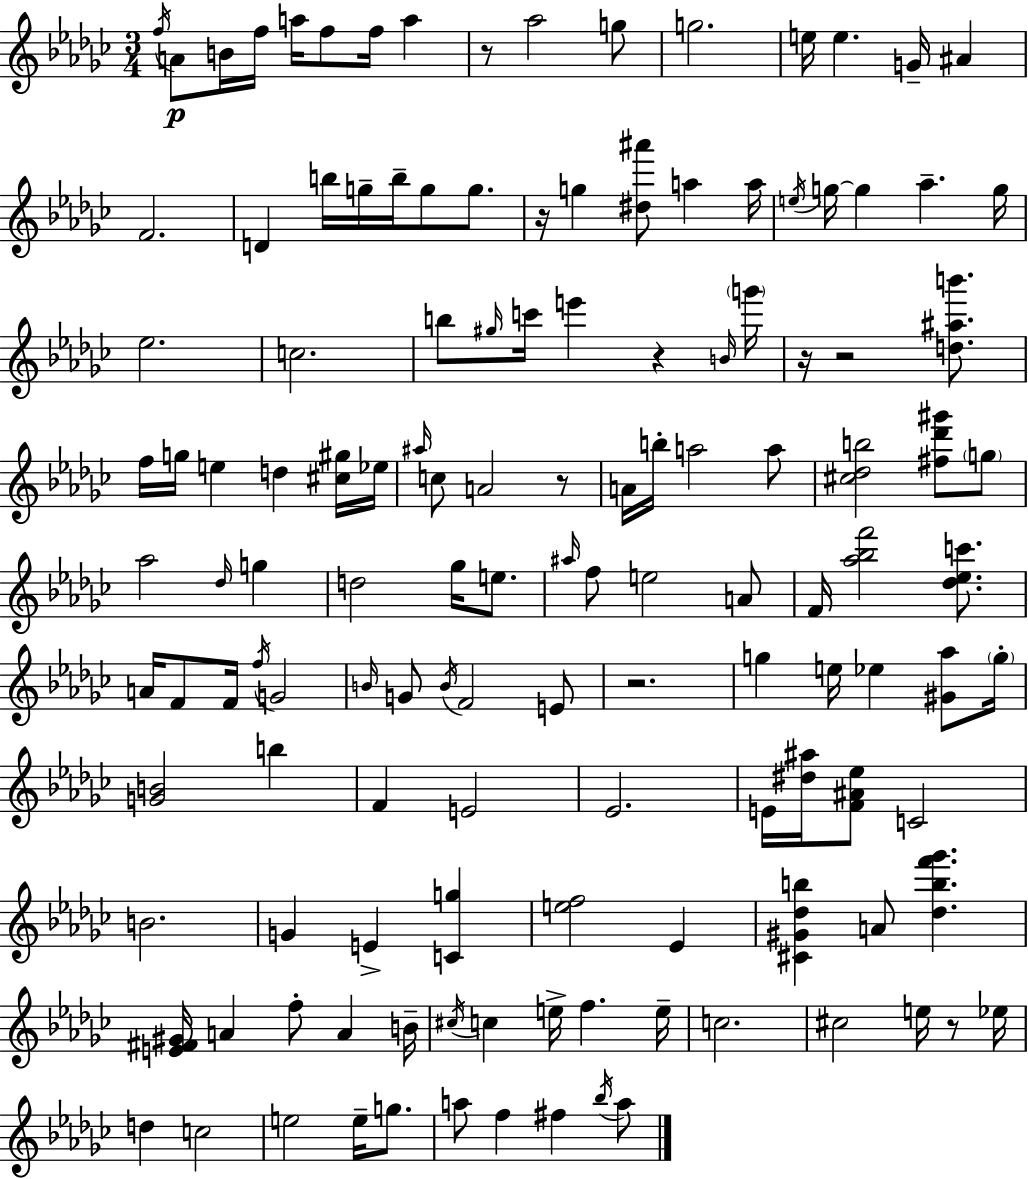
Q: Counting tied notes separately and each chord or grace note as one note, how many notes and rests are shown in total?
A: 134